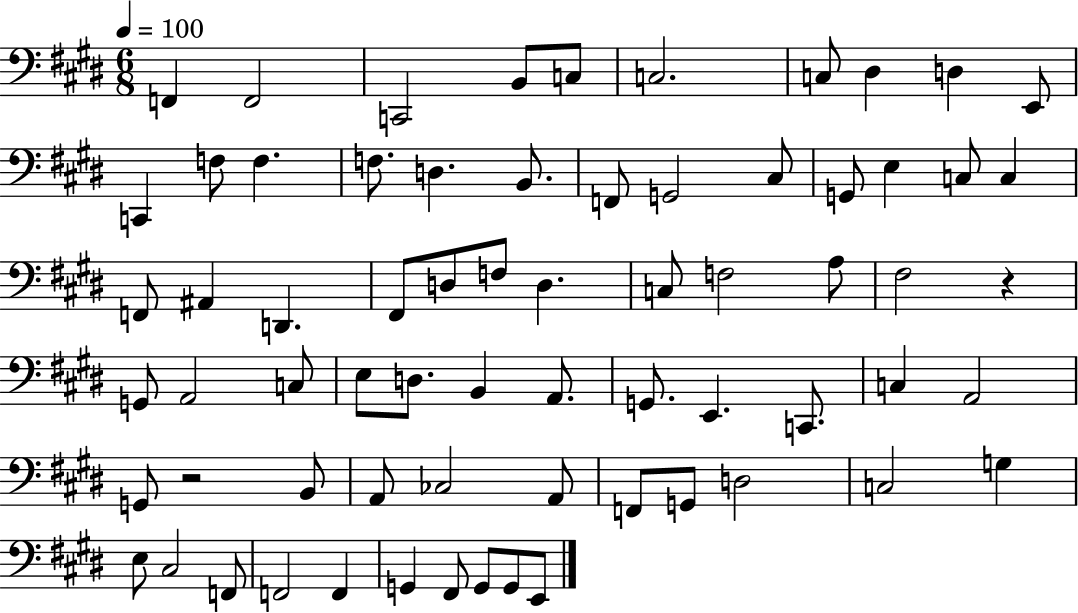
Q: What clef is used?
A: bass